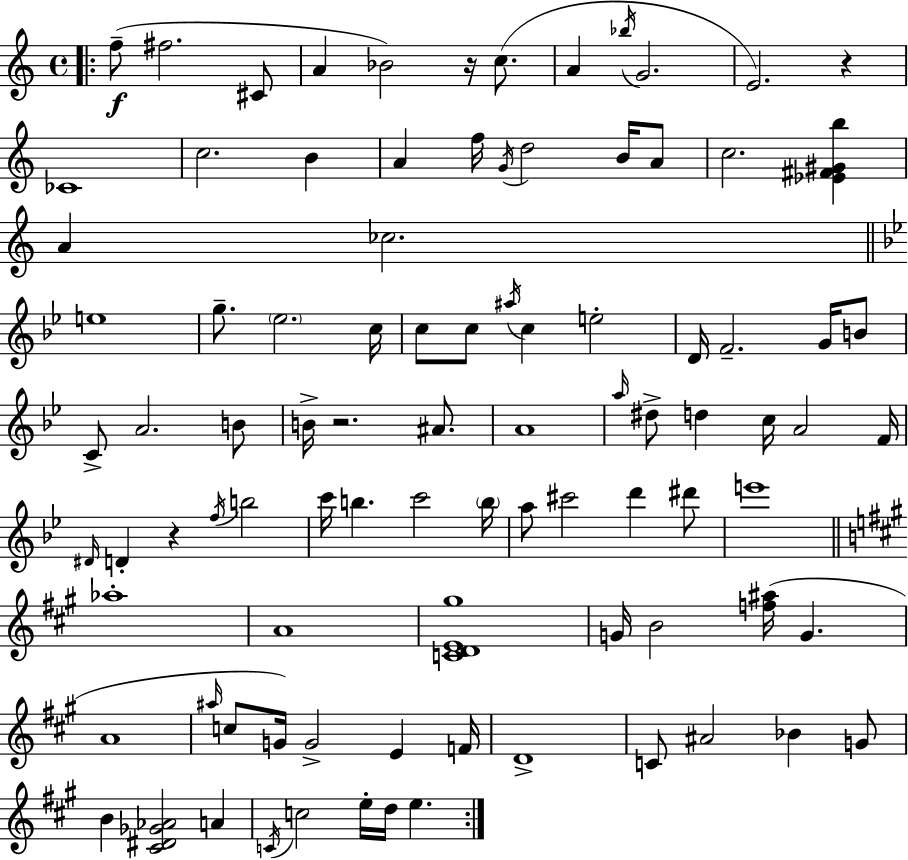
{
  \clef treble
  \time 4/4
  \defaultTimeSignature
  \key c \major
  \repeat volta 2 { \bar ".|:" f''8--(\f fis''2. cis'8 | a'4 bes'2) r16 c''8.( | a'4 \acciaccatura { bes''16 } g'2. | e'2.) r4 | \break ces'1 | c''2. b'4 | a'4 f''16 \acciaccatura { g'16 } d''2 b'16 a'8 | c''2. <ees' fis' gis' b''>4 | \break a'4 ces''2. | \bar "||" \break \key g \minor e''1 | g''8.-- \parenthesize ees''2. c''16 | c''8 c''8 \acciaccatura { ais''16 } c''4 e''2-. | d'16 f'2.-- g'16 b'8 | \break c'8-> a'2. b'8 | b'16-> r2. ais'8. | a'1 | \grace { a''16 } dis''8-> d''4 c''16 a'2 f'16 | \break \grace { dis'16 } d'4-. r4 \acciaccatura { f''16 } b''2 | c'''16 b''4. c'''2 \parenthesize b''16 | a''8 cis'''2 d'''4 dis'''8 | e'''1 | \break \bar "||" \break \key a \major aes''1-. | a'1 | <c' d' e' gis''>1 | g'16 b'2 <f'' ais''>16( g'4. | \break a'1 | \grace { ais''16 } c''8 g'16) g'2-> e'4 f'16 | d'1-> | c'8 ais'2 bes'4 g'8 | \break b'4 <cis' dis' ges' aes'>2 a'4 | \acciaccatura { c'16 } c''2 e''16-. d''16 e''4. | }
}